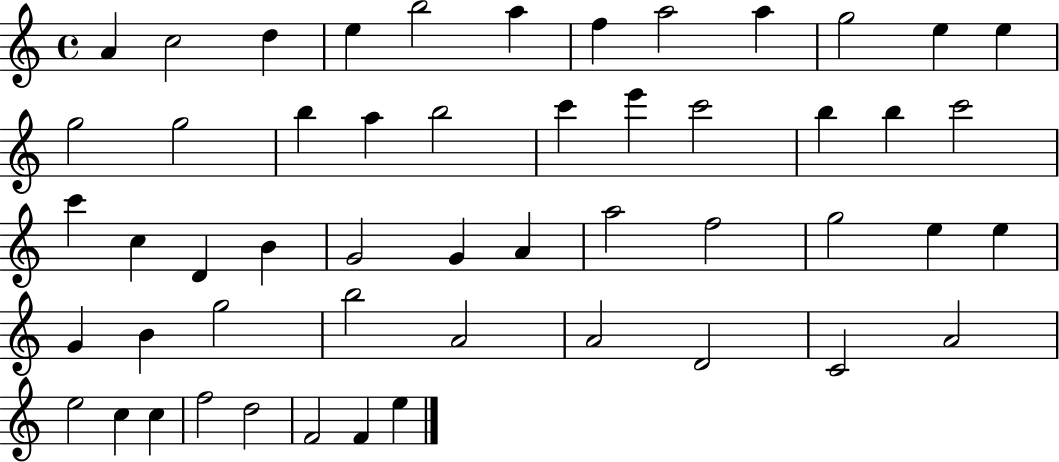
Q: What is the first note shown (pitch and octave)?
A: A4